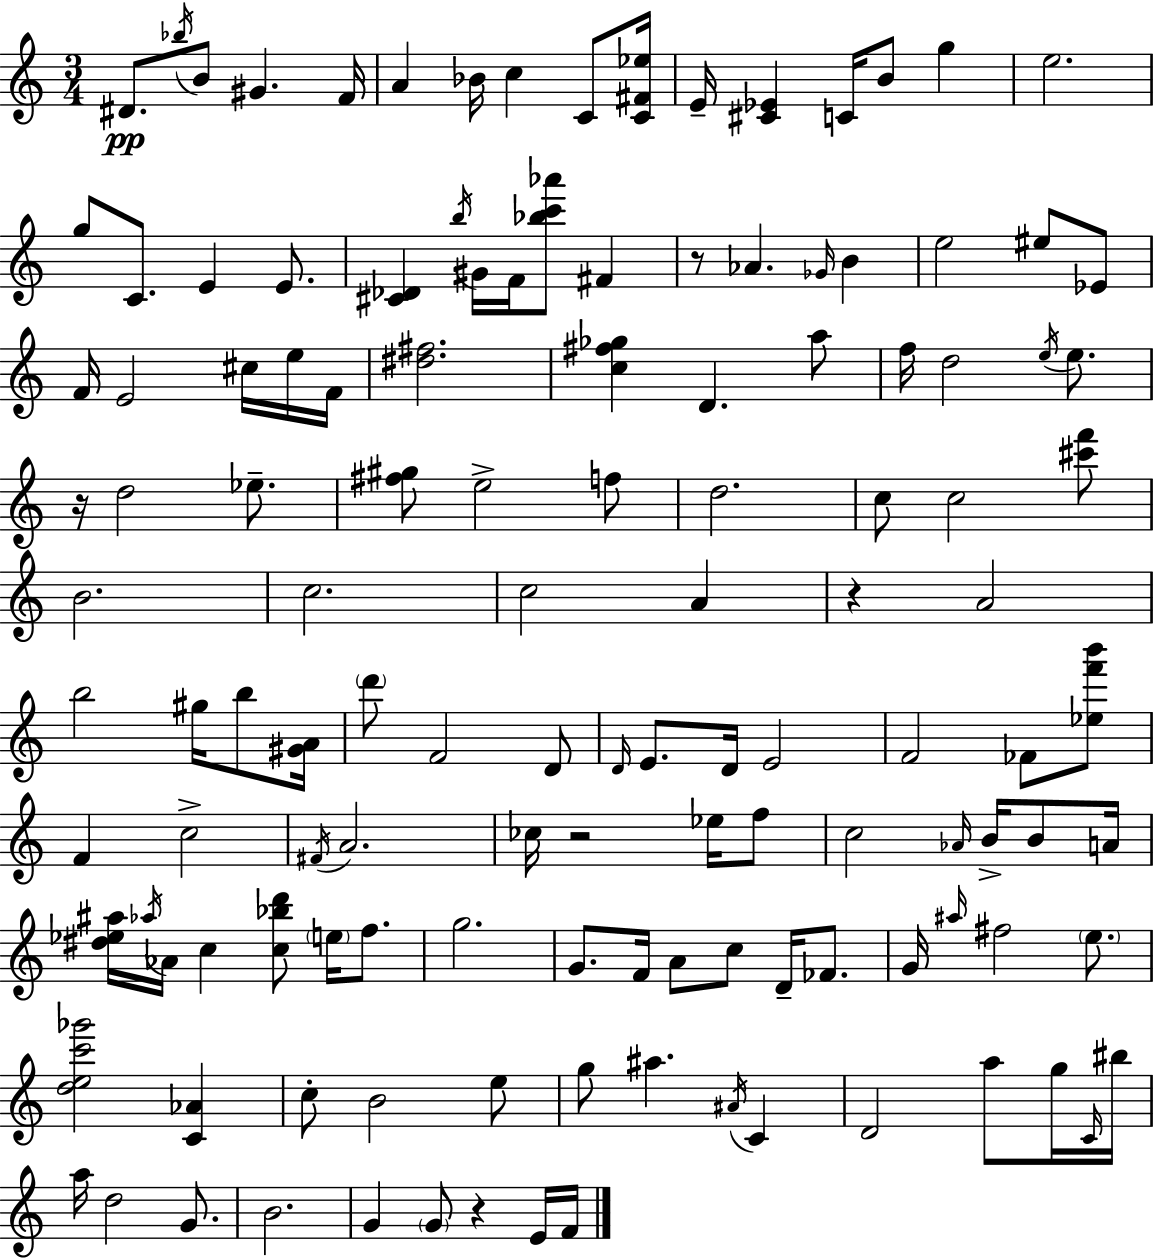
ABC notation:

X:1
T:
M:3/4
L:1/8
K:Am
!pp!^D3/2 {/_b/2} =B ^G3 F/2 | A2 _B/2 c2 C [C^F_e]/2 | !tenuto!E/2 [^C_E]2 =C/2 B g2 | e6 |
g C3/2 E2 E3/2 | [^C_D]2 {/b/2} ^G/2 F/2 [_b=c'_a'] ^F2 | z _A3 {_G/2} B2 | e4 ^e _E |
F/2 E4 ^c/2 e/2 F/2 | [^d^f]6 | [c^f_g]2 D3 a | f/2 d4 {/e/2} e3/2 |
z/2 d4 !tenuto!_e3/2 | [^f^g] !accent!e4 =f | d6 | c c4 [^c'f'] |
B6 | c6 | c4 A2 | z2 A4 |
b4 ^g/2 b [^GA]/2 | d' F4 D | {D/2} E3/2 D/2 E4 | F4 _F [_e=f'b'] |
F2 !accent!c4 | {/^F/2} A6 | _c/2 z4 _e/2 f | c4 {_A/2} !accent!B/2 B =A/2 |
[^d_e^a]/2 {/_a/2} _A/2 c2 [c_b=d'] =e/2 f3/2 | g6 | G3/2 F/2 A c !tenuto!D/2 _F3/2 | G/2 {^a/2} ^f4 e3/2 |
[dec'_g']4 [C_A]2 | .c B4 e | g ^a3 {/^A/2} C2 | D4 a g/2 {C/2} ^b/2 |
a/2 d4 G3/2 | B6 | G2 G z2 E/2 F/2 |]